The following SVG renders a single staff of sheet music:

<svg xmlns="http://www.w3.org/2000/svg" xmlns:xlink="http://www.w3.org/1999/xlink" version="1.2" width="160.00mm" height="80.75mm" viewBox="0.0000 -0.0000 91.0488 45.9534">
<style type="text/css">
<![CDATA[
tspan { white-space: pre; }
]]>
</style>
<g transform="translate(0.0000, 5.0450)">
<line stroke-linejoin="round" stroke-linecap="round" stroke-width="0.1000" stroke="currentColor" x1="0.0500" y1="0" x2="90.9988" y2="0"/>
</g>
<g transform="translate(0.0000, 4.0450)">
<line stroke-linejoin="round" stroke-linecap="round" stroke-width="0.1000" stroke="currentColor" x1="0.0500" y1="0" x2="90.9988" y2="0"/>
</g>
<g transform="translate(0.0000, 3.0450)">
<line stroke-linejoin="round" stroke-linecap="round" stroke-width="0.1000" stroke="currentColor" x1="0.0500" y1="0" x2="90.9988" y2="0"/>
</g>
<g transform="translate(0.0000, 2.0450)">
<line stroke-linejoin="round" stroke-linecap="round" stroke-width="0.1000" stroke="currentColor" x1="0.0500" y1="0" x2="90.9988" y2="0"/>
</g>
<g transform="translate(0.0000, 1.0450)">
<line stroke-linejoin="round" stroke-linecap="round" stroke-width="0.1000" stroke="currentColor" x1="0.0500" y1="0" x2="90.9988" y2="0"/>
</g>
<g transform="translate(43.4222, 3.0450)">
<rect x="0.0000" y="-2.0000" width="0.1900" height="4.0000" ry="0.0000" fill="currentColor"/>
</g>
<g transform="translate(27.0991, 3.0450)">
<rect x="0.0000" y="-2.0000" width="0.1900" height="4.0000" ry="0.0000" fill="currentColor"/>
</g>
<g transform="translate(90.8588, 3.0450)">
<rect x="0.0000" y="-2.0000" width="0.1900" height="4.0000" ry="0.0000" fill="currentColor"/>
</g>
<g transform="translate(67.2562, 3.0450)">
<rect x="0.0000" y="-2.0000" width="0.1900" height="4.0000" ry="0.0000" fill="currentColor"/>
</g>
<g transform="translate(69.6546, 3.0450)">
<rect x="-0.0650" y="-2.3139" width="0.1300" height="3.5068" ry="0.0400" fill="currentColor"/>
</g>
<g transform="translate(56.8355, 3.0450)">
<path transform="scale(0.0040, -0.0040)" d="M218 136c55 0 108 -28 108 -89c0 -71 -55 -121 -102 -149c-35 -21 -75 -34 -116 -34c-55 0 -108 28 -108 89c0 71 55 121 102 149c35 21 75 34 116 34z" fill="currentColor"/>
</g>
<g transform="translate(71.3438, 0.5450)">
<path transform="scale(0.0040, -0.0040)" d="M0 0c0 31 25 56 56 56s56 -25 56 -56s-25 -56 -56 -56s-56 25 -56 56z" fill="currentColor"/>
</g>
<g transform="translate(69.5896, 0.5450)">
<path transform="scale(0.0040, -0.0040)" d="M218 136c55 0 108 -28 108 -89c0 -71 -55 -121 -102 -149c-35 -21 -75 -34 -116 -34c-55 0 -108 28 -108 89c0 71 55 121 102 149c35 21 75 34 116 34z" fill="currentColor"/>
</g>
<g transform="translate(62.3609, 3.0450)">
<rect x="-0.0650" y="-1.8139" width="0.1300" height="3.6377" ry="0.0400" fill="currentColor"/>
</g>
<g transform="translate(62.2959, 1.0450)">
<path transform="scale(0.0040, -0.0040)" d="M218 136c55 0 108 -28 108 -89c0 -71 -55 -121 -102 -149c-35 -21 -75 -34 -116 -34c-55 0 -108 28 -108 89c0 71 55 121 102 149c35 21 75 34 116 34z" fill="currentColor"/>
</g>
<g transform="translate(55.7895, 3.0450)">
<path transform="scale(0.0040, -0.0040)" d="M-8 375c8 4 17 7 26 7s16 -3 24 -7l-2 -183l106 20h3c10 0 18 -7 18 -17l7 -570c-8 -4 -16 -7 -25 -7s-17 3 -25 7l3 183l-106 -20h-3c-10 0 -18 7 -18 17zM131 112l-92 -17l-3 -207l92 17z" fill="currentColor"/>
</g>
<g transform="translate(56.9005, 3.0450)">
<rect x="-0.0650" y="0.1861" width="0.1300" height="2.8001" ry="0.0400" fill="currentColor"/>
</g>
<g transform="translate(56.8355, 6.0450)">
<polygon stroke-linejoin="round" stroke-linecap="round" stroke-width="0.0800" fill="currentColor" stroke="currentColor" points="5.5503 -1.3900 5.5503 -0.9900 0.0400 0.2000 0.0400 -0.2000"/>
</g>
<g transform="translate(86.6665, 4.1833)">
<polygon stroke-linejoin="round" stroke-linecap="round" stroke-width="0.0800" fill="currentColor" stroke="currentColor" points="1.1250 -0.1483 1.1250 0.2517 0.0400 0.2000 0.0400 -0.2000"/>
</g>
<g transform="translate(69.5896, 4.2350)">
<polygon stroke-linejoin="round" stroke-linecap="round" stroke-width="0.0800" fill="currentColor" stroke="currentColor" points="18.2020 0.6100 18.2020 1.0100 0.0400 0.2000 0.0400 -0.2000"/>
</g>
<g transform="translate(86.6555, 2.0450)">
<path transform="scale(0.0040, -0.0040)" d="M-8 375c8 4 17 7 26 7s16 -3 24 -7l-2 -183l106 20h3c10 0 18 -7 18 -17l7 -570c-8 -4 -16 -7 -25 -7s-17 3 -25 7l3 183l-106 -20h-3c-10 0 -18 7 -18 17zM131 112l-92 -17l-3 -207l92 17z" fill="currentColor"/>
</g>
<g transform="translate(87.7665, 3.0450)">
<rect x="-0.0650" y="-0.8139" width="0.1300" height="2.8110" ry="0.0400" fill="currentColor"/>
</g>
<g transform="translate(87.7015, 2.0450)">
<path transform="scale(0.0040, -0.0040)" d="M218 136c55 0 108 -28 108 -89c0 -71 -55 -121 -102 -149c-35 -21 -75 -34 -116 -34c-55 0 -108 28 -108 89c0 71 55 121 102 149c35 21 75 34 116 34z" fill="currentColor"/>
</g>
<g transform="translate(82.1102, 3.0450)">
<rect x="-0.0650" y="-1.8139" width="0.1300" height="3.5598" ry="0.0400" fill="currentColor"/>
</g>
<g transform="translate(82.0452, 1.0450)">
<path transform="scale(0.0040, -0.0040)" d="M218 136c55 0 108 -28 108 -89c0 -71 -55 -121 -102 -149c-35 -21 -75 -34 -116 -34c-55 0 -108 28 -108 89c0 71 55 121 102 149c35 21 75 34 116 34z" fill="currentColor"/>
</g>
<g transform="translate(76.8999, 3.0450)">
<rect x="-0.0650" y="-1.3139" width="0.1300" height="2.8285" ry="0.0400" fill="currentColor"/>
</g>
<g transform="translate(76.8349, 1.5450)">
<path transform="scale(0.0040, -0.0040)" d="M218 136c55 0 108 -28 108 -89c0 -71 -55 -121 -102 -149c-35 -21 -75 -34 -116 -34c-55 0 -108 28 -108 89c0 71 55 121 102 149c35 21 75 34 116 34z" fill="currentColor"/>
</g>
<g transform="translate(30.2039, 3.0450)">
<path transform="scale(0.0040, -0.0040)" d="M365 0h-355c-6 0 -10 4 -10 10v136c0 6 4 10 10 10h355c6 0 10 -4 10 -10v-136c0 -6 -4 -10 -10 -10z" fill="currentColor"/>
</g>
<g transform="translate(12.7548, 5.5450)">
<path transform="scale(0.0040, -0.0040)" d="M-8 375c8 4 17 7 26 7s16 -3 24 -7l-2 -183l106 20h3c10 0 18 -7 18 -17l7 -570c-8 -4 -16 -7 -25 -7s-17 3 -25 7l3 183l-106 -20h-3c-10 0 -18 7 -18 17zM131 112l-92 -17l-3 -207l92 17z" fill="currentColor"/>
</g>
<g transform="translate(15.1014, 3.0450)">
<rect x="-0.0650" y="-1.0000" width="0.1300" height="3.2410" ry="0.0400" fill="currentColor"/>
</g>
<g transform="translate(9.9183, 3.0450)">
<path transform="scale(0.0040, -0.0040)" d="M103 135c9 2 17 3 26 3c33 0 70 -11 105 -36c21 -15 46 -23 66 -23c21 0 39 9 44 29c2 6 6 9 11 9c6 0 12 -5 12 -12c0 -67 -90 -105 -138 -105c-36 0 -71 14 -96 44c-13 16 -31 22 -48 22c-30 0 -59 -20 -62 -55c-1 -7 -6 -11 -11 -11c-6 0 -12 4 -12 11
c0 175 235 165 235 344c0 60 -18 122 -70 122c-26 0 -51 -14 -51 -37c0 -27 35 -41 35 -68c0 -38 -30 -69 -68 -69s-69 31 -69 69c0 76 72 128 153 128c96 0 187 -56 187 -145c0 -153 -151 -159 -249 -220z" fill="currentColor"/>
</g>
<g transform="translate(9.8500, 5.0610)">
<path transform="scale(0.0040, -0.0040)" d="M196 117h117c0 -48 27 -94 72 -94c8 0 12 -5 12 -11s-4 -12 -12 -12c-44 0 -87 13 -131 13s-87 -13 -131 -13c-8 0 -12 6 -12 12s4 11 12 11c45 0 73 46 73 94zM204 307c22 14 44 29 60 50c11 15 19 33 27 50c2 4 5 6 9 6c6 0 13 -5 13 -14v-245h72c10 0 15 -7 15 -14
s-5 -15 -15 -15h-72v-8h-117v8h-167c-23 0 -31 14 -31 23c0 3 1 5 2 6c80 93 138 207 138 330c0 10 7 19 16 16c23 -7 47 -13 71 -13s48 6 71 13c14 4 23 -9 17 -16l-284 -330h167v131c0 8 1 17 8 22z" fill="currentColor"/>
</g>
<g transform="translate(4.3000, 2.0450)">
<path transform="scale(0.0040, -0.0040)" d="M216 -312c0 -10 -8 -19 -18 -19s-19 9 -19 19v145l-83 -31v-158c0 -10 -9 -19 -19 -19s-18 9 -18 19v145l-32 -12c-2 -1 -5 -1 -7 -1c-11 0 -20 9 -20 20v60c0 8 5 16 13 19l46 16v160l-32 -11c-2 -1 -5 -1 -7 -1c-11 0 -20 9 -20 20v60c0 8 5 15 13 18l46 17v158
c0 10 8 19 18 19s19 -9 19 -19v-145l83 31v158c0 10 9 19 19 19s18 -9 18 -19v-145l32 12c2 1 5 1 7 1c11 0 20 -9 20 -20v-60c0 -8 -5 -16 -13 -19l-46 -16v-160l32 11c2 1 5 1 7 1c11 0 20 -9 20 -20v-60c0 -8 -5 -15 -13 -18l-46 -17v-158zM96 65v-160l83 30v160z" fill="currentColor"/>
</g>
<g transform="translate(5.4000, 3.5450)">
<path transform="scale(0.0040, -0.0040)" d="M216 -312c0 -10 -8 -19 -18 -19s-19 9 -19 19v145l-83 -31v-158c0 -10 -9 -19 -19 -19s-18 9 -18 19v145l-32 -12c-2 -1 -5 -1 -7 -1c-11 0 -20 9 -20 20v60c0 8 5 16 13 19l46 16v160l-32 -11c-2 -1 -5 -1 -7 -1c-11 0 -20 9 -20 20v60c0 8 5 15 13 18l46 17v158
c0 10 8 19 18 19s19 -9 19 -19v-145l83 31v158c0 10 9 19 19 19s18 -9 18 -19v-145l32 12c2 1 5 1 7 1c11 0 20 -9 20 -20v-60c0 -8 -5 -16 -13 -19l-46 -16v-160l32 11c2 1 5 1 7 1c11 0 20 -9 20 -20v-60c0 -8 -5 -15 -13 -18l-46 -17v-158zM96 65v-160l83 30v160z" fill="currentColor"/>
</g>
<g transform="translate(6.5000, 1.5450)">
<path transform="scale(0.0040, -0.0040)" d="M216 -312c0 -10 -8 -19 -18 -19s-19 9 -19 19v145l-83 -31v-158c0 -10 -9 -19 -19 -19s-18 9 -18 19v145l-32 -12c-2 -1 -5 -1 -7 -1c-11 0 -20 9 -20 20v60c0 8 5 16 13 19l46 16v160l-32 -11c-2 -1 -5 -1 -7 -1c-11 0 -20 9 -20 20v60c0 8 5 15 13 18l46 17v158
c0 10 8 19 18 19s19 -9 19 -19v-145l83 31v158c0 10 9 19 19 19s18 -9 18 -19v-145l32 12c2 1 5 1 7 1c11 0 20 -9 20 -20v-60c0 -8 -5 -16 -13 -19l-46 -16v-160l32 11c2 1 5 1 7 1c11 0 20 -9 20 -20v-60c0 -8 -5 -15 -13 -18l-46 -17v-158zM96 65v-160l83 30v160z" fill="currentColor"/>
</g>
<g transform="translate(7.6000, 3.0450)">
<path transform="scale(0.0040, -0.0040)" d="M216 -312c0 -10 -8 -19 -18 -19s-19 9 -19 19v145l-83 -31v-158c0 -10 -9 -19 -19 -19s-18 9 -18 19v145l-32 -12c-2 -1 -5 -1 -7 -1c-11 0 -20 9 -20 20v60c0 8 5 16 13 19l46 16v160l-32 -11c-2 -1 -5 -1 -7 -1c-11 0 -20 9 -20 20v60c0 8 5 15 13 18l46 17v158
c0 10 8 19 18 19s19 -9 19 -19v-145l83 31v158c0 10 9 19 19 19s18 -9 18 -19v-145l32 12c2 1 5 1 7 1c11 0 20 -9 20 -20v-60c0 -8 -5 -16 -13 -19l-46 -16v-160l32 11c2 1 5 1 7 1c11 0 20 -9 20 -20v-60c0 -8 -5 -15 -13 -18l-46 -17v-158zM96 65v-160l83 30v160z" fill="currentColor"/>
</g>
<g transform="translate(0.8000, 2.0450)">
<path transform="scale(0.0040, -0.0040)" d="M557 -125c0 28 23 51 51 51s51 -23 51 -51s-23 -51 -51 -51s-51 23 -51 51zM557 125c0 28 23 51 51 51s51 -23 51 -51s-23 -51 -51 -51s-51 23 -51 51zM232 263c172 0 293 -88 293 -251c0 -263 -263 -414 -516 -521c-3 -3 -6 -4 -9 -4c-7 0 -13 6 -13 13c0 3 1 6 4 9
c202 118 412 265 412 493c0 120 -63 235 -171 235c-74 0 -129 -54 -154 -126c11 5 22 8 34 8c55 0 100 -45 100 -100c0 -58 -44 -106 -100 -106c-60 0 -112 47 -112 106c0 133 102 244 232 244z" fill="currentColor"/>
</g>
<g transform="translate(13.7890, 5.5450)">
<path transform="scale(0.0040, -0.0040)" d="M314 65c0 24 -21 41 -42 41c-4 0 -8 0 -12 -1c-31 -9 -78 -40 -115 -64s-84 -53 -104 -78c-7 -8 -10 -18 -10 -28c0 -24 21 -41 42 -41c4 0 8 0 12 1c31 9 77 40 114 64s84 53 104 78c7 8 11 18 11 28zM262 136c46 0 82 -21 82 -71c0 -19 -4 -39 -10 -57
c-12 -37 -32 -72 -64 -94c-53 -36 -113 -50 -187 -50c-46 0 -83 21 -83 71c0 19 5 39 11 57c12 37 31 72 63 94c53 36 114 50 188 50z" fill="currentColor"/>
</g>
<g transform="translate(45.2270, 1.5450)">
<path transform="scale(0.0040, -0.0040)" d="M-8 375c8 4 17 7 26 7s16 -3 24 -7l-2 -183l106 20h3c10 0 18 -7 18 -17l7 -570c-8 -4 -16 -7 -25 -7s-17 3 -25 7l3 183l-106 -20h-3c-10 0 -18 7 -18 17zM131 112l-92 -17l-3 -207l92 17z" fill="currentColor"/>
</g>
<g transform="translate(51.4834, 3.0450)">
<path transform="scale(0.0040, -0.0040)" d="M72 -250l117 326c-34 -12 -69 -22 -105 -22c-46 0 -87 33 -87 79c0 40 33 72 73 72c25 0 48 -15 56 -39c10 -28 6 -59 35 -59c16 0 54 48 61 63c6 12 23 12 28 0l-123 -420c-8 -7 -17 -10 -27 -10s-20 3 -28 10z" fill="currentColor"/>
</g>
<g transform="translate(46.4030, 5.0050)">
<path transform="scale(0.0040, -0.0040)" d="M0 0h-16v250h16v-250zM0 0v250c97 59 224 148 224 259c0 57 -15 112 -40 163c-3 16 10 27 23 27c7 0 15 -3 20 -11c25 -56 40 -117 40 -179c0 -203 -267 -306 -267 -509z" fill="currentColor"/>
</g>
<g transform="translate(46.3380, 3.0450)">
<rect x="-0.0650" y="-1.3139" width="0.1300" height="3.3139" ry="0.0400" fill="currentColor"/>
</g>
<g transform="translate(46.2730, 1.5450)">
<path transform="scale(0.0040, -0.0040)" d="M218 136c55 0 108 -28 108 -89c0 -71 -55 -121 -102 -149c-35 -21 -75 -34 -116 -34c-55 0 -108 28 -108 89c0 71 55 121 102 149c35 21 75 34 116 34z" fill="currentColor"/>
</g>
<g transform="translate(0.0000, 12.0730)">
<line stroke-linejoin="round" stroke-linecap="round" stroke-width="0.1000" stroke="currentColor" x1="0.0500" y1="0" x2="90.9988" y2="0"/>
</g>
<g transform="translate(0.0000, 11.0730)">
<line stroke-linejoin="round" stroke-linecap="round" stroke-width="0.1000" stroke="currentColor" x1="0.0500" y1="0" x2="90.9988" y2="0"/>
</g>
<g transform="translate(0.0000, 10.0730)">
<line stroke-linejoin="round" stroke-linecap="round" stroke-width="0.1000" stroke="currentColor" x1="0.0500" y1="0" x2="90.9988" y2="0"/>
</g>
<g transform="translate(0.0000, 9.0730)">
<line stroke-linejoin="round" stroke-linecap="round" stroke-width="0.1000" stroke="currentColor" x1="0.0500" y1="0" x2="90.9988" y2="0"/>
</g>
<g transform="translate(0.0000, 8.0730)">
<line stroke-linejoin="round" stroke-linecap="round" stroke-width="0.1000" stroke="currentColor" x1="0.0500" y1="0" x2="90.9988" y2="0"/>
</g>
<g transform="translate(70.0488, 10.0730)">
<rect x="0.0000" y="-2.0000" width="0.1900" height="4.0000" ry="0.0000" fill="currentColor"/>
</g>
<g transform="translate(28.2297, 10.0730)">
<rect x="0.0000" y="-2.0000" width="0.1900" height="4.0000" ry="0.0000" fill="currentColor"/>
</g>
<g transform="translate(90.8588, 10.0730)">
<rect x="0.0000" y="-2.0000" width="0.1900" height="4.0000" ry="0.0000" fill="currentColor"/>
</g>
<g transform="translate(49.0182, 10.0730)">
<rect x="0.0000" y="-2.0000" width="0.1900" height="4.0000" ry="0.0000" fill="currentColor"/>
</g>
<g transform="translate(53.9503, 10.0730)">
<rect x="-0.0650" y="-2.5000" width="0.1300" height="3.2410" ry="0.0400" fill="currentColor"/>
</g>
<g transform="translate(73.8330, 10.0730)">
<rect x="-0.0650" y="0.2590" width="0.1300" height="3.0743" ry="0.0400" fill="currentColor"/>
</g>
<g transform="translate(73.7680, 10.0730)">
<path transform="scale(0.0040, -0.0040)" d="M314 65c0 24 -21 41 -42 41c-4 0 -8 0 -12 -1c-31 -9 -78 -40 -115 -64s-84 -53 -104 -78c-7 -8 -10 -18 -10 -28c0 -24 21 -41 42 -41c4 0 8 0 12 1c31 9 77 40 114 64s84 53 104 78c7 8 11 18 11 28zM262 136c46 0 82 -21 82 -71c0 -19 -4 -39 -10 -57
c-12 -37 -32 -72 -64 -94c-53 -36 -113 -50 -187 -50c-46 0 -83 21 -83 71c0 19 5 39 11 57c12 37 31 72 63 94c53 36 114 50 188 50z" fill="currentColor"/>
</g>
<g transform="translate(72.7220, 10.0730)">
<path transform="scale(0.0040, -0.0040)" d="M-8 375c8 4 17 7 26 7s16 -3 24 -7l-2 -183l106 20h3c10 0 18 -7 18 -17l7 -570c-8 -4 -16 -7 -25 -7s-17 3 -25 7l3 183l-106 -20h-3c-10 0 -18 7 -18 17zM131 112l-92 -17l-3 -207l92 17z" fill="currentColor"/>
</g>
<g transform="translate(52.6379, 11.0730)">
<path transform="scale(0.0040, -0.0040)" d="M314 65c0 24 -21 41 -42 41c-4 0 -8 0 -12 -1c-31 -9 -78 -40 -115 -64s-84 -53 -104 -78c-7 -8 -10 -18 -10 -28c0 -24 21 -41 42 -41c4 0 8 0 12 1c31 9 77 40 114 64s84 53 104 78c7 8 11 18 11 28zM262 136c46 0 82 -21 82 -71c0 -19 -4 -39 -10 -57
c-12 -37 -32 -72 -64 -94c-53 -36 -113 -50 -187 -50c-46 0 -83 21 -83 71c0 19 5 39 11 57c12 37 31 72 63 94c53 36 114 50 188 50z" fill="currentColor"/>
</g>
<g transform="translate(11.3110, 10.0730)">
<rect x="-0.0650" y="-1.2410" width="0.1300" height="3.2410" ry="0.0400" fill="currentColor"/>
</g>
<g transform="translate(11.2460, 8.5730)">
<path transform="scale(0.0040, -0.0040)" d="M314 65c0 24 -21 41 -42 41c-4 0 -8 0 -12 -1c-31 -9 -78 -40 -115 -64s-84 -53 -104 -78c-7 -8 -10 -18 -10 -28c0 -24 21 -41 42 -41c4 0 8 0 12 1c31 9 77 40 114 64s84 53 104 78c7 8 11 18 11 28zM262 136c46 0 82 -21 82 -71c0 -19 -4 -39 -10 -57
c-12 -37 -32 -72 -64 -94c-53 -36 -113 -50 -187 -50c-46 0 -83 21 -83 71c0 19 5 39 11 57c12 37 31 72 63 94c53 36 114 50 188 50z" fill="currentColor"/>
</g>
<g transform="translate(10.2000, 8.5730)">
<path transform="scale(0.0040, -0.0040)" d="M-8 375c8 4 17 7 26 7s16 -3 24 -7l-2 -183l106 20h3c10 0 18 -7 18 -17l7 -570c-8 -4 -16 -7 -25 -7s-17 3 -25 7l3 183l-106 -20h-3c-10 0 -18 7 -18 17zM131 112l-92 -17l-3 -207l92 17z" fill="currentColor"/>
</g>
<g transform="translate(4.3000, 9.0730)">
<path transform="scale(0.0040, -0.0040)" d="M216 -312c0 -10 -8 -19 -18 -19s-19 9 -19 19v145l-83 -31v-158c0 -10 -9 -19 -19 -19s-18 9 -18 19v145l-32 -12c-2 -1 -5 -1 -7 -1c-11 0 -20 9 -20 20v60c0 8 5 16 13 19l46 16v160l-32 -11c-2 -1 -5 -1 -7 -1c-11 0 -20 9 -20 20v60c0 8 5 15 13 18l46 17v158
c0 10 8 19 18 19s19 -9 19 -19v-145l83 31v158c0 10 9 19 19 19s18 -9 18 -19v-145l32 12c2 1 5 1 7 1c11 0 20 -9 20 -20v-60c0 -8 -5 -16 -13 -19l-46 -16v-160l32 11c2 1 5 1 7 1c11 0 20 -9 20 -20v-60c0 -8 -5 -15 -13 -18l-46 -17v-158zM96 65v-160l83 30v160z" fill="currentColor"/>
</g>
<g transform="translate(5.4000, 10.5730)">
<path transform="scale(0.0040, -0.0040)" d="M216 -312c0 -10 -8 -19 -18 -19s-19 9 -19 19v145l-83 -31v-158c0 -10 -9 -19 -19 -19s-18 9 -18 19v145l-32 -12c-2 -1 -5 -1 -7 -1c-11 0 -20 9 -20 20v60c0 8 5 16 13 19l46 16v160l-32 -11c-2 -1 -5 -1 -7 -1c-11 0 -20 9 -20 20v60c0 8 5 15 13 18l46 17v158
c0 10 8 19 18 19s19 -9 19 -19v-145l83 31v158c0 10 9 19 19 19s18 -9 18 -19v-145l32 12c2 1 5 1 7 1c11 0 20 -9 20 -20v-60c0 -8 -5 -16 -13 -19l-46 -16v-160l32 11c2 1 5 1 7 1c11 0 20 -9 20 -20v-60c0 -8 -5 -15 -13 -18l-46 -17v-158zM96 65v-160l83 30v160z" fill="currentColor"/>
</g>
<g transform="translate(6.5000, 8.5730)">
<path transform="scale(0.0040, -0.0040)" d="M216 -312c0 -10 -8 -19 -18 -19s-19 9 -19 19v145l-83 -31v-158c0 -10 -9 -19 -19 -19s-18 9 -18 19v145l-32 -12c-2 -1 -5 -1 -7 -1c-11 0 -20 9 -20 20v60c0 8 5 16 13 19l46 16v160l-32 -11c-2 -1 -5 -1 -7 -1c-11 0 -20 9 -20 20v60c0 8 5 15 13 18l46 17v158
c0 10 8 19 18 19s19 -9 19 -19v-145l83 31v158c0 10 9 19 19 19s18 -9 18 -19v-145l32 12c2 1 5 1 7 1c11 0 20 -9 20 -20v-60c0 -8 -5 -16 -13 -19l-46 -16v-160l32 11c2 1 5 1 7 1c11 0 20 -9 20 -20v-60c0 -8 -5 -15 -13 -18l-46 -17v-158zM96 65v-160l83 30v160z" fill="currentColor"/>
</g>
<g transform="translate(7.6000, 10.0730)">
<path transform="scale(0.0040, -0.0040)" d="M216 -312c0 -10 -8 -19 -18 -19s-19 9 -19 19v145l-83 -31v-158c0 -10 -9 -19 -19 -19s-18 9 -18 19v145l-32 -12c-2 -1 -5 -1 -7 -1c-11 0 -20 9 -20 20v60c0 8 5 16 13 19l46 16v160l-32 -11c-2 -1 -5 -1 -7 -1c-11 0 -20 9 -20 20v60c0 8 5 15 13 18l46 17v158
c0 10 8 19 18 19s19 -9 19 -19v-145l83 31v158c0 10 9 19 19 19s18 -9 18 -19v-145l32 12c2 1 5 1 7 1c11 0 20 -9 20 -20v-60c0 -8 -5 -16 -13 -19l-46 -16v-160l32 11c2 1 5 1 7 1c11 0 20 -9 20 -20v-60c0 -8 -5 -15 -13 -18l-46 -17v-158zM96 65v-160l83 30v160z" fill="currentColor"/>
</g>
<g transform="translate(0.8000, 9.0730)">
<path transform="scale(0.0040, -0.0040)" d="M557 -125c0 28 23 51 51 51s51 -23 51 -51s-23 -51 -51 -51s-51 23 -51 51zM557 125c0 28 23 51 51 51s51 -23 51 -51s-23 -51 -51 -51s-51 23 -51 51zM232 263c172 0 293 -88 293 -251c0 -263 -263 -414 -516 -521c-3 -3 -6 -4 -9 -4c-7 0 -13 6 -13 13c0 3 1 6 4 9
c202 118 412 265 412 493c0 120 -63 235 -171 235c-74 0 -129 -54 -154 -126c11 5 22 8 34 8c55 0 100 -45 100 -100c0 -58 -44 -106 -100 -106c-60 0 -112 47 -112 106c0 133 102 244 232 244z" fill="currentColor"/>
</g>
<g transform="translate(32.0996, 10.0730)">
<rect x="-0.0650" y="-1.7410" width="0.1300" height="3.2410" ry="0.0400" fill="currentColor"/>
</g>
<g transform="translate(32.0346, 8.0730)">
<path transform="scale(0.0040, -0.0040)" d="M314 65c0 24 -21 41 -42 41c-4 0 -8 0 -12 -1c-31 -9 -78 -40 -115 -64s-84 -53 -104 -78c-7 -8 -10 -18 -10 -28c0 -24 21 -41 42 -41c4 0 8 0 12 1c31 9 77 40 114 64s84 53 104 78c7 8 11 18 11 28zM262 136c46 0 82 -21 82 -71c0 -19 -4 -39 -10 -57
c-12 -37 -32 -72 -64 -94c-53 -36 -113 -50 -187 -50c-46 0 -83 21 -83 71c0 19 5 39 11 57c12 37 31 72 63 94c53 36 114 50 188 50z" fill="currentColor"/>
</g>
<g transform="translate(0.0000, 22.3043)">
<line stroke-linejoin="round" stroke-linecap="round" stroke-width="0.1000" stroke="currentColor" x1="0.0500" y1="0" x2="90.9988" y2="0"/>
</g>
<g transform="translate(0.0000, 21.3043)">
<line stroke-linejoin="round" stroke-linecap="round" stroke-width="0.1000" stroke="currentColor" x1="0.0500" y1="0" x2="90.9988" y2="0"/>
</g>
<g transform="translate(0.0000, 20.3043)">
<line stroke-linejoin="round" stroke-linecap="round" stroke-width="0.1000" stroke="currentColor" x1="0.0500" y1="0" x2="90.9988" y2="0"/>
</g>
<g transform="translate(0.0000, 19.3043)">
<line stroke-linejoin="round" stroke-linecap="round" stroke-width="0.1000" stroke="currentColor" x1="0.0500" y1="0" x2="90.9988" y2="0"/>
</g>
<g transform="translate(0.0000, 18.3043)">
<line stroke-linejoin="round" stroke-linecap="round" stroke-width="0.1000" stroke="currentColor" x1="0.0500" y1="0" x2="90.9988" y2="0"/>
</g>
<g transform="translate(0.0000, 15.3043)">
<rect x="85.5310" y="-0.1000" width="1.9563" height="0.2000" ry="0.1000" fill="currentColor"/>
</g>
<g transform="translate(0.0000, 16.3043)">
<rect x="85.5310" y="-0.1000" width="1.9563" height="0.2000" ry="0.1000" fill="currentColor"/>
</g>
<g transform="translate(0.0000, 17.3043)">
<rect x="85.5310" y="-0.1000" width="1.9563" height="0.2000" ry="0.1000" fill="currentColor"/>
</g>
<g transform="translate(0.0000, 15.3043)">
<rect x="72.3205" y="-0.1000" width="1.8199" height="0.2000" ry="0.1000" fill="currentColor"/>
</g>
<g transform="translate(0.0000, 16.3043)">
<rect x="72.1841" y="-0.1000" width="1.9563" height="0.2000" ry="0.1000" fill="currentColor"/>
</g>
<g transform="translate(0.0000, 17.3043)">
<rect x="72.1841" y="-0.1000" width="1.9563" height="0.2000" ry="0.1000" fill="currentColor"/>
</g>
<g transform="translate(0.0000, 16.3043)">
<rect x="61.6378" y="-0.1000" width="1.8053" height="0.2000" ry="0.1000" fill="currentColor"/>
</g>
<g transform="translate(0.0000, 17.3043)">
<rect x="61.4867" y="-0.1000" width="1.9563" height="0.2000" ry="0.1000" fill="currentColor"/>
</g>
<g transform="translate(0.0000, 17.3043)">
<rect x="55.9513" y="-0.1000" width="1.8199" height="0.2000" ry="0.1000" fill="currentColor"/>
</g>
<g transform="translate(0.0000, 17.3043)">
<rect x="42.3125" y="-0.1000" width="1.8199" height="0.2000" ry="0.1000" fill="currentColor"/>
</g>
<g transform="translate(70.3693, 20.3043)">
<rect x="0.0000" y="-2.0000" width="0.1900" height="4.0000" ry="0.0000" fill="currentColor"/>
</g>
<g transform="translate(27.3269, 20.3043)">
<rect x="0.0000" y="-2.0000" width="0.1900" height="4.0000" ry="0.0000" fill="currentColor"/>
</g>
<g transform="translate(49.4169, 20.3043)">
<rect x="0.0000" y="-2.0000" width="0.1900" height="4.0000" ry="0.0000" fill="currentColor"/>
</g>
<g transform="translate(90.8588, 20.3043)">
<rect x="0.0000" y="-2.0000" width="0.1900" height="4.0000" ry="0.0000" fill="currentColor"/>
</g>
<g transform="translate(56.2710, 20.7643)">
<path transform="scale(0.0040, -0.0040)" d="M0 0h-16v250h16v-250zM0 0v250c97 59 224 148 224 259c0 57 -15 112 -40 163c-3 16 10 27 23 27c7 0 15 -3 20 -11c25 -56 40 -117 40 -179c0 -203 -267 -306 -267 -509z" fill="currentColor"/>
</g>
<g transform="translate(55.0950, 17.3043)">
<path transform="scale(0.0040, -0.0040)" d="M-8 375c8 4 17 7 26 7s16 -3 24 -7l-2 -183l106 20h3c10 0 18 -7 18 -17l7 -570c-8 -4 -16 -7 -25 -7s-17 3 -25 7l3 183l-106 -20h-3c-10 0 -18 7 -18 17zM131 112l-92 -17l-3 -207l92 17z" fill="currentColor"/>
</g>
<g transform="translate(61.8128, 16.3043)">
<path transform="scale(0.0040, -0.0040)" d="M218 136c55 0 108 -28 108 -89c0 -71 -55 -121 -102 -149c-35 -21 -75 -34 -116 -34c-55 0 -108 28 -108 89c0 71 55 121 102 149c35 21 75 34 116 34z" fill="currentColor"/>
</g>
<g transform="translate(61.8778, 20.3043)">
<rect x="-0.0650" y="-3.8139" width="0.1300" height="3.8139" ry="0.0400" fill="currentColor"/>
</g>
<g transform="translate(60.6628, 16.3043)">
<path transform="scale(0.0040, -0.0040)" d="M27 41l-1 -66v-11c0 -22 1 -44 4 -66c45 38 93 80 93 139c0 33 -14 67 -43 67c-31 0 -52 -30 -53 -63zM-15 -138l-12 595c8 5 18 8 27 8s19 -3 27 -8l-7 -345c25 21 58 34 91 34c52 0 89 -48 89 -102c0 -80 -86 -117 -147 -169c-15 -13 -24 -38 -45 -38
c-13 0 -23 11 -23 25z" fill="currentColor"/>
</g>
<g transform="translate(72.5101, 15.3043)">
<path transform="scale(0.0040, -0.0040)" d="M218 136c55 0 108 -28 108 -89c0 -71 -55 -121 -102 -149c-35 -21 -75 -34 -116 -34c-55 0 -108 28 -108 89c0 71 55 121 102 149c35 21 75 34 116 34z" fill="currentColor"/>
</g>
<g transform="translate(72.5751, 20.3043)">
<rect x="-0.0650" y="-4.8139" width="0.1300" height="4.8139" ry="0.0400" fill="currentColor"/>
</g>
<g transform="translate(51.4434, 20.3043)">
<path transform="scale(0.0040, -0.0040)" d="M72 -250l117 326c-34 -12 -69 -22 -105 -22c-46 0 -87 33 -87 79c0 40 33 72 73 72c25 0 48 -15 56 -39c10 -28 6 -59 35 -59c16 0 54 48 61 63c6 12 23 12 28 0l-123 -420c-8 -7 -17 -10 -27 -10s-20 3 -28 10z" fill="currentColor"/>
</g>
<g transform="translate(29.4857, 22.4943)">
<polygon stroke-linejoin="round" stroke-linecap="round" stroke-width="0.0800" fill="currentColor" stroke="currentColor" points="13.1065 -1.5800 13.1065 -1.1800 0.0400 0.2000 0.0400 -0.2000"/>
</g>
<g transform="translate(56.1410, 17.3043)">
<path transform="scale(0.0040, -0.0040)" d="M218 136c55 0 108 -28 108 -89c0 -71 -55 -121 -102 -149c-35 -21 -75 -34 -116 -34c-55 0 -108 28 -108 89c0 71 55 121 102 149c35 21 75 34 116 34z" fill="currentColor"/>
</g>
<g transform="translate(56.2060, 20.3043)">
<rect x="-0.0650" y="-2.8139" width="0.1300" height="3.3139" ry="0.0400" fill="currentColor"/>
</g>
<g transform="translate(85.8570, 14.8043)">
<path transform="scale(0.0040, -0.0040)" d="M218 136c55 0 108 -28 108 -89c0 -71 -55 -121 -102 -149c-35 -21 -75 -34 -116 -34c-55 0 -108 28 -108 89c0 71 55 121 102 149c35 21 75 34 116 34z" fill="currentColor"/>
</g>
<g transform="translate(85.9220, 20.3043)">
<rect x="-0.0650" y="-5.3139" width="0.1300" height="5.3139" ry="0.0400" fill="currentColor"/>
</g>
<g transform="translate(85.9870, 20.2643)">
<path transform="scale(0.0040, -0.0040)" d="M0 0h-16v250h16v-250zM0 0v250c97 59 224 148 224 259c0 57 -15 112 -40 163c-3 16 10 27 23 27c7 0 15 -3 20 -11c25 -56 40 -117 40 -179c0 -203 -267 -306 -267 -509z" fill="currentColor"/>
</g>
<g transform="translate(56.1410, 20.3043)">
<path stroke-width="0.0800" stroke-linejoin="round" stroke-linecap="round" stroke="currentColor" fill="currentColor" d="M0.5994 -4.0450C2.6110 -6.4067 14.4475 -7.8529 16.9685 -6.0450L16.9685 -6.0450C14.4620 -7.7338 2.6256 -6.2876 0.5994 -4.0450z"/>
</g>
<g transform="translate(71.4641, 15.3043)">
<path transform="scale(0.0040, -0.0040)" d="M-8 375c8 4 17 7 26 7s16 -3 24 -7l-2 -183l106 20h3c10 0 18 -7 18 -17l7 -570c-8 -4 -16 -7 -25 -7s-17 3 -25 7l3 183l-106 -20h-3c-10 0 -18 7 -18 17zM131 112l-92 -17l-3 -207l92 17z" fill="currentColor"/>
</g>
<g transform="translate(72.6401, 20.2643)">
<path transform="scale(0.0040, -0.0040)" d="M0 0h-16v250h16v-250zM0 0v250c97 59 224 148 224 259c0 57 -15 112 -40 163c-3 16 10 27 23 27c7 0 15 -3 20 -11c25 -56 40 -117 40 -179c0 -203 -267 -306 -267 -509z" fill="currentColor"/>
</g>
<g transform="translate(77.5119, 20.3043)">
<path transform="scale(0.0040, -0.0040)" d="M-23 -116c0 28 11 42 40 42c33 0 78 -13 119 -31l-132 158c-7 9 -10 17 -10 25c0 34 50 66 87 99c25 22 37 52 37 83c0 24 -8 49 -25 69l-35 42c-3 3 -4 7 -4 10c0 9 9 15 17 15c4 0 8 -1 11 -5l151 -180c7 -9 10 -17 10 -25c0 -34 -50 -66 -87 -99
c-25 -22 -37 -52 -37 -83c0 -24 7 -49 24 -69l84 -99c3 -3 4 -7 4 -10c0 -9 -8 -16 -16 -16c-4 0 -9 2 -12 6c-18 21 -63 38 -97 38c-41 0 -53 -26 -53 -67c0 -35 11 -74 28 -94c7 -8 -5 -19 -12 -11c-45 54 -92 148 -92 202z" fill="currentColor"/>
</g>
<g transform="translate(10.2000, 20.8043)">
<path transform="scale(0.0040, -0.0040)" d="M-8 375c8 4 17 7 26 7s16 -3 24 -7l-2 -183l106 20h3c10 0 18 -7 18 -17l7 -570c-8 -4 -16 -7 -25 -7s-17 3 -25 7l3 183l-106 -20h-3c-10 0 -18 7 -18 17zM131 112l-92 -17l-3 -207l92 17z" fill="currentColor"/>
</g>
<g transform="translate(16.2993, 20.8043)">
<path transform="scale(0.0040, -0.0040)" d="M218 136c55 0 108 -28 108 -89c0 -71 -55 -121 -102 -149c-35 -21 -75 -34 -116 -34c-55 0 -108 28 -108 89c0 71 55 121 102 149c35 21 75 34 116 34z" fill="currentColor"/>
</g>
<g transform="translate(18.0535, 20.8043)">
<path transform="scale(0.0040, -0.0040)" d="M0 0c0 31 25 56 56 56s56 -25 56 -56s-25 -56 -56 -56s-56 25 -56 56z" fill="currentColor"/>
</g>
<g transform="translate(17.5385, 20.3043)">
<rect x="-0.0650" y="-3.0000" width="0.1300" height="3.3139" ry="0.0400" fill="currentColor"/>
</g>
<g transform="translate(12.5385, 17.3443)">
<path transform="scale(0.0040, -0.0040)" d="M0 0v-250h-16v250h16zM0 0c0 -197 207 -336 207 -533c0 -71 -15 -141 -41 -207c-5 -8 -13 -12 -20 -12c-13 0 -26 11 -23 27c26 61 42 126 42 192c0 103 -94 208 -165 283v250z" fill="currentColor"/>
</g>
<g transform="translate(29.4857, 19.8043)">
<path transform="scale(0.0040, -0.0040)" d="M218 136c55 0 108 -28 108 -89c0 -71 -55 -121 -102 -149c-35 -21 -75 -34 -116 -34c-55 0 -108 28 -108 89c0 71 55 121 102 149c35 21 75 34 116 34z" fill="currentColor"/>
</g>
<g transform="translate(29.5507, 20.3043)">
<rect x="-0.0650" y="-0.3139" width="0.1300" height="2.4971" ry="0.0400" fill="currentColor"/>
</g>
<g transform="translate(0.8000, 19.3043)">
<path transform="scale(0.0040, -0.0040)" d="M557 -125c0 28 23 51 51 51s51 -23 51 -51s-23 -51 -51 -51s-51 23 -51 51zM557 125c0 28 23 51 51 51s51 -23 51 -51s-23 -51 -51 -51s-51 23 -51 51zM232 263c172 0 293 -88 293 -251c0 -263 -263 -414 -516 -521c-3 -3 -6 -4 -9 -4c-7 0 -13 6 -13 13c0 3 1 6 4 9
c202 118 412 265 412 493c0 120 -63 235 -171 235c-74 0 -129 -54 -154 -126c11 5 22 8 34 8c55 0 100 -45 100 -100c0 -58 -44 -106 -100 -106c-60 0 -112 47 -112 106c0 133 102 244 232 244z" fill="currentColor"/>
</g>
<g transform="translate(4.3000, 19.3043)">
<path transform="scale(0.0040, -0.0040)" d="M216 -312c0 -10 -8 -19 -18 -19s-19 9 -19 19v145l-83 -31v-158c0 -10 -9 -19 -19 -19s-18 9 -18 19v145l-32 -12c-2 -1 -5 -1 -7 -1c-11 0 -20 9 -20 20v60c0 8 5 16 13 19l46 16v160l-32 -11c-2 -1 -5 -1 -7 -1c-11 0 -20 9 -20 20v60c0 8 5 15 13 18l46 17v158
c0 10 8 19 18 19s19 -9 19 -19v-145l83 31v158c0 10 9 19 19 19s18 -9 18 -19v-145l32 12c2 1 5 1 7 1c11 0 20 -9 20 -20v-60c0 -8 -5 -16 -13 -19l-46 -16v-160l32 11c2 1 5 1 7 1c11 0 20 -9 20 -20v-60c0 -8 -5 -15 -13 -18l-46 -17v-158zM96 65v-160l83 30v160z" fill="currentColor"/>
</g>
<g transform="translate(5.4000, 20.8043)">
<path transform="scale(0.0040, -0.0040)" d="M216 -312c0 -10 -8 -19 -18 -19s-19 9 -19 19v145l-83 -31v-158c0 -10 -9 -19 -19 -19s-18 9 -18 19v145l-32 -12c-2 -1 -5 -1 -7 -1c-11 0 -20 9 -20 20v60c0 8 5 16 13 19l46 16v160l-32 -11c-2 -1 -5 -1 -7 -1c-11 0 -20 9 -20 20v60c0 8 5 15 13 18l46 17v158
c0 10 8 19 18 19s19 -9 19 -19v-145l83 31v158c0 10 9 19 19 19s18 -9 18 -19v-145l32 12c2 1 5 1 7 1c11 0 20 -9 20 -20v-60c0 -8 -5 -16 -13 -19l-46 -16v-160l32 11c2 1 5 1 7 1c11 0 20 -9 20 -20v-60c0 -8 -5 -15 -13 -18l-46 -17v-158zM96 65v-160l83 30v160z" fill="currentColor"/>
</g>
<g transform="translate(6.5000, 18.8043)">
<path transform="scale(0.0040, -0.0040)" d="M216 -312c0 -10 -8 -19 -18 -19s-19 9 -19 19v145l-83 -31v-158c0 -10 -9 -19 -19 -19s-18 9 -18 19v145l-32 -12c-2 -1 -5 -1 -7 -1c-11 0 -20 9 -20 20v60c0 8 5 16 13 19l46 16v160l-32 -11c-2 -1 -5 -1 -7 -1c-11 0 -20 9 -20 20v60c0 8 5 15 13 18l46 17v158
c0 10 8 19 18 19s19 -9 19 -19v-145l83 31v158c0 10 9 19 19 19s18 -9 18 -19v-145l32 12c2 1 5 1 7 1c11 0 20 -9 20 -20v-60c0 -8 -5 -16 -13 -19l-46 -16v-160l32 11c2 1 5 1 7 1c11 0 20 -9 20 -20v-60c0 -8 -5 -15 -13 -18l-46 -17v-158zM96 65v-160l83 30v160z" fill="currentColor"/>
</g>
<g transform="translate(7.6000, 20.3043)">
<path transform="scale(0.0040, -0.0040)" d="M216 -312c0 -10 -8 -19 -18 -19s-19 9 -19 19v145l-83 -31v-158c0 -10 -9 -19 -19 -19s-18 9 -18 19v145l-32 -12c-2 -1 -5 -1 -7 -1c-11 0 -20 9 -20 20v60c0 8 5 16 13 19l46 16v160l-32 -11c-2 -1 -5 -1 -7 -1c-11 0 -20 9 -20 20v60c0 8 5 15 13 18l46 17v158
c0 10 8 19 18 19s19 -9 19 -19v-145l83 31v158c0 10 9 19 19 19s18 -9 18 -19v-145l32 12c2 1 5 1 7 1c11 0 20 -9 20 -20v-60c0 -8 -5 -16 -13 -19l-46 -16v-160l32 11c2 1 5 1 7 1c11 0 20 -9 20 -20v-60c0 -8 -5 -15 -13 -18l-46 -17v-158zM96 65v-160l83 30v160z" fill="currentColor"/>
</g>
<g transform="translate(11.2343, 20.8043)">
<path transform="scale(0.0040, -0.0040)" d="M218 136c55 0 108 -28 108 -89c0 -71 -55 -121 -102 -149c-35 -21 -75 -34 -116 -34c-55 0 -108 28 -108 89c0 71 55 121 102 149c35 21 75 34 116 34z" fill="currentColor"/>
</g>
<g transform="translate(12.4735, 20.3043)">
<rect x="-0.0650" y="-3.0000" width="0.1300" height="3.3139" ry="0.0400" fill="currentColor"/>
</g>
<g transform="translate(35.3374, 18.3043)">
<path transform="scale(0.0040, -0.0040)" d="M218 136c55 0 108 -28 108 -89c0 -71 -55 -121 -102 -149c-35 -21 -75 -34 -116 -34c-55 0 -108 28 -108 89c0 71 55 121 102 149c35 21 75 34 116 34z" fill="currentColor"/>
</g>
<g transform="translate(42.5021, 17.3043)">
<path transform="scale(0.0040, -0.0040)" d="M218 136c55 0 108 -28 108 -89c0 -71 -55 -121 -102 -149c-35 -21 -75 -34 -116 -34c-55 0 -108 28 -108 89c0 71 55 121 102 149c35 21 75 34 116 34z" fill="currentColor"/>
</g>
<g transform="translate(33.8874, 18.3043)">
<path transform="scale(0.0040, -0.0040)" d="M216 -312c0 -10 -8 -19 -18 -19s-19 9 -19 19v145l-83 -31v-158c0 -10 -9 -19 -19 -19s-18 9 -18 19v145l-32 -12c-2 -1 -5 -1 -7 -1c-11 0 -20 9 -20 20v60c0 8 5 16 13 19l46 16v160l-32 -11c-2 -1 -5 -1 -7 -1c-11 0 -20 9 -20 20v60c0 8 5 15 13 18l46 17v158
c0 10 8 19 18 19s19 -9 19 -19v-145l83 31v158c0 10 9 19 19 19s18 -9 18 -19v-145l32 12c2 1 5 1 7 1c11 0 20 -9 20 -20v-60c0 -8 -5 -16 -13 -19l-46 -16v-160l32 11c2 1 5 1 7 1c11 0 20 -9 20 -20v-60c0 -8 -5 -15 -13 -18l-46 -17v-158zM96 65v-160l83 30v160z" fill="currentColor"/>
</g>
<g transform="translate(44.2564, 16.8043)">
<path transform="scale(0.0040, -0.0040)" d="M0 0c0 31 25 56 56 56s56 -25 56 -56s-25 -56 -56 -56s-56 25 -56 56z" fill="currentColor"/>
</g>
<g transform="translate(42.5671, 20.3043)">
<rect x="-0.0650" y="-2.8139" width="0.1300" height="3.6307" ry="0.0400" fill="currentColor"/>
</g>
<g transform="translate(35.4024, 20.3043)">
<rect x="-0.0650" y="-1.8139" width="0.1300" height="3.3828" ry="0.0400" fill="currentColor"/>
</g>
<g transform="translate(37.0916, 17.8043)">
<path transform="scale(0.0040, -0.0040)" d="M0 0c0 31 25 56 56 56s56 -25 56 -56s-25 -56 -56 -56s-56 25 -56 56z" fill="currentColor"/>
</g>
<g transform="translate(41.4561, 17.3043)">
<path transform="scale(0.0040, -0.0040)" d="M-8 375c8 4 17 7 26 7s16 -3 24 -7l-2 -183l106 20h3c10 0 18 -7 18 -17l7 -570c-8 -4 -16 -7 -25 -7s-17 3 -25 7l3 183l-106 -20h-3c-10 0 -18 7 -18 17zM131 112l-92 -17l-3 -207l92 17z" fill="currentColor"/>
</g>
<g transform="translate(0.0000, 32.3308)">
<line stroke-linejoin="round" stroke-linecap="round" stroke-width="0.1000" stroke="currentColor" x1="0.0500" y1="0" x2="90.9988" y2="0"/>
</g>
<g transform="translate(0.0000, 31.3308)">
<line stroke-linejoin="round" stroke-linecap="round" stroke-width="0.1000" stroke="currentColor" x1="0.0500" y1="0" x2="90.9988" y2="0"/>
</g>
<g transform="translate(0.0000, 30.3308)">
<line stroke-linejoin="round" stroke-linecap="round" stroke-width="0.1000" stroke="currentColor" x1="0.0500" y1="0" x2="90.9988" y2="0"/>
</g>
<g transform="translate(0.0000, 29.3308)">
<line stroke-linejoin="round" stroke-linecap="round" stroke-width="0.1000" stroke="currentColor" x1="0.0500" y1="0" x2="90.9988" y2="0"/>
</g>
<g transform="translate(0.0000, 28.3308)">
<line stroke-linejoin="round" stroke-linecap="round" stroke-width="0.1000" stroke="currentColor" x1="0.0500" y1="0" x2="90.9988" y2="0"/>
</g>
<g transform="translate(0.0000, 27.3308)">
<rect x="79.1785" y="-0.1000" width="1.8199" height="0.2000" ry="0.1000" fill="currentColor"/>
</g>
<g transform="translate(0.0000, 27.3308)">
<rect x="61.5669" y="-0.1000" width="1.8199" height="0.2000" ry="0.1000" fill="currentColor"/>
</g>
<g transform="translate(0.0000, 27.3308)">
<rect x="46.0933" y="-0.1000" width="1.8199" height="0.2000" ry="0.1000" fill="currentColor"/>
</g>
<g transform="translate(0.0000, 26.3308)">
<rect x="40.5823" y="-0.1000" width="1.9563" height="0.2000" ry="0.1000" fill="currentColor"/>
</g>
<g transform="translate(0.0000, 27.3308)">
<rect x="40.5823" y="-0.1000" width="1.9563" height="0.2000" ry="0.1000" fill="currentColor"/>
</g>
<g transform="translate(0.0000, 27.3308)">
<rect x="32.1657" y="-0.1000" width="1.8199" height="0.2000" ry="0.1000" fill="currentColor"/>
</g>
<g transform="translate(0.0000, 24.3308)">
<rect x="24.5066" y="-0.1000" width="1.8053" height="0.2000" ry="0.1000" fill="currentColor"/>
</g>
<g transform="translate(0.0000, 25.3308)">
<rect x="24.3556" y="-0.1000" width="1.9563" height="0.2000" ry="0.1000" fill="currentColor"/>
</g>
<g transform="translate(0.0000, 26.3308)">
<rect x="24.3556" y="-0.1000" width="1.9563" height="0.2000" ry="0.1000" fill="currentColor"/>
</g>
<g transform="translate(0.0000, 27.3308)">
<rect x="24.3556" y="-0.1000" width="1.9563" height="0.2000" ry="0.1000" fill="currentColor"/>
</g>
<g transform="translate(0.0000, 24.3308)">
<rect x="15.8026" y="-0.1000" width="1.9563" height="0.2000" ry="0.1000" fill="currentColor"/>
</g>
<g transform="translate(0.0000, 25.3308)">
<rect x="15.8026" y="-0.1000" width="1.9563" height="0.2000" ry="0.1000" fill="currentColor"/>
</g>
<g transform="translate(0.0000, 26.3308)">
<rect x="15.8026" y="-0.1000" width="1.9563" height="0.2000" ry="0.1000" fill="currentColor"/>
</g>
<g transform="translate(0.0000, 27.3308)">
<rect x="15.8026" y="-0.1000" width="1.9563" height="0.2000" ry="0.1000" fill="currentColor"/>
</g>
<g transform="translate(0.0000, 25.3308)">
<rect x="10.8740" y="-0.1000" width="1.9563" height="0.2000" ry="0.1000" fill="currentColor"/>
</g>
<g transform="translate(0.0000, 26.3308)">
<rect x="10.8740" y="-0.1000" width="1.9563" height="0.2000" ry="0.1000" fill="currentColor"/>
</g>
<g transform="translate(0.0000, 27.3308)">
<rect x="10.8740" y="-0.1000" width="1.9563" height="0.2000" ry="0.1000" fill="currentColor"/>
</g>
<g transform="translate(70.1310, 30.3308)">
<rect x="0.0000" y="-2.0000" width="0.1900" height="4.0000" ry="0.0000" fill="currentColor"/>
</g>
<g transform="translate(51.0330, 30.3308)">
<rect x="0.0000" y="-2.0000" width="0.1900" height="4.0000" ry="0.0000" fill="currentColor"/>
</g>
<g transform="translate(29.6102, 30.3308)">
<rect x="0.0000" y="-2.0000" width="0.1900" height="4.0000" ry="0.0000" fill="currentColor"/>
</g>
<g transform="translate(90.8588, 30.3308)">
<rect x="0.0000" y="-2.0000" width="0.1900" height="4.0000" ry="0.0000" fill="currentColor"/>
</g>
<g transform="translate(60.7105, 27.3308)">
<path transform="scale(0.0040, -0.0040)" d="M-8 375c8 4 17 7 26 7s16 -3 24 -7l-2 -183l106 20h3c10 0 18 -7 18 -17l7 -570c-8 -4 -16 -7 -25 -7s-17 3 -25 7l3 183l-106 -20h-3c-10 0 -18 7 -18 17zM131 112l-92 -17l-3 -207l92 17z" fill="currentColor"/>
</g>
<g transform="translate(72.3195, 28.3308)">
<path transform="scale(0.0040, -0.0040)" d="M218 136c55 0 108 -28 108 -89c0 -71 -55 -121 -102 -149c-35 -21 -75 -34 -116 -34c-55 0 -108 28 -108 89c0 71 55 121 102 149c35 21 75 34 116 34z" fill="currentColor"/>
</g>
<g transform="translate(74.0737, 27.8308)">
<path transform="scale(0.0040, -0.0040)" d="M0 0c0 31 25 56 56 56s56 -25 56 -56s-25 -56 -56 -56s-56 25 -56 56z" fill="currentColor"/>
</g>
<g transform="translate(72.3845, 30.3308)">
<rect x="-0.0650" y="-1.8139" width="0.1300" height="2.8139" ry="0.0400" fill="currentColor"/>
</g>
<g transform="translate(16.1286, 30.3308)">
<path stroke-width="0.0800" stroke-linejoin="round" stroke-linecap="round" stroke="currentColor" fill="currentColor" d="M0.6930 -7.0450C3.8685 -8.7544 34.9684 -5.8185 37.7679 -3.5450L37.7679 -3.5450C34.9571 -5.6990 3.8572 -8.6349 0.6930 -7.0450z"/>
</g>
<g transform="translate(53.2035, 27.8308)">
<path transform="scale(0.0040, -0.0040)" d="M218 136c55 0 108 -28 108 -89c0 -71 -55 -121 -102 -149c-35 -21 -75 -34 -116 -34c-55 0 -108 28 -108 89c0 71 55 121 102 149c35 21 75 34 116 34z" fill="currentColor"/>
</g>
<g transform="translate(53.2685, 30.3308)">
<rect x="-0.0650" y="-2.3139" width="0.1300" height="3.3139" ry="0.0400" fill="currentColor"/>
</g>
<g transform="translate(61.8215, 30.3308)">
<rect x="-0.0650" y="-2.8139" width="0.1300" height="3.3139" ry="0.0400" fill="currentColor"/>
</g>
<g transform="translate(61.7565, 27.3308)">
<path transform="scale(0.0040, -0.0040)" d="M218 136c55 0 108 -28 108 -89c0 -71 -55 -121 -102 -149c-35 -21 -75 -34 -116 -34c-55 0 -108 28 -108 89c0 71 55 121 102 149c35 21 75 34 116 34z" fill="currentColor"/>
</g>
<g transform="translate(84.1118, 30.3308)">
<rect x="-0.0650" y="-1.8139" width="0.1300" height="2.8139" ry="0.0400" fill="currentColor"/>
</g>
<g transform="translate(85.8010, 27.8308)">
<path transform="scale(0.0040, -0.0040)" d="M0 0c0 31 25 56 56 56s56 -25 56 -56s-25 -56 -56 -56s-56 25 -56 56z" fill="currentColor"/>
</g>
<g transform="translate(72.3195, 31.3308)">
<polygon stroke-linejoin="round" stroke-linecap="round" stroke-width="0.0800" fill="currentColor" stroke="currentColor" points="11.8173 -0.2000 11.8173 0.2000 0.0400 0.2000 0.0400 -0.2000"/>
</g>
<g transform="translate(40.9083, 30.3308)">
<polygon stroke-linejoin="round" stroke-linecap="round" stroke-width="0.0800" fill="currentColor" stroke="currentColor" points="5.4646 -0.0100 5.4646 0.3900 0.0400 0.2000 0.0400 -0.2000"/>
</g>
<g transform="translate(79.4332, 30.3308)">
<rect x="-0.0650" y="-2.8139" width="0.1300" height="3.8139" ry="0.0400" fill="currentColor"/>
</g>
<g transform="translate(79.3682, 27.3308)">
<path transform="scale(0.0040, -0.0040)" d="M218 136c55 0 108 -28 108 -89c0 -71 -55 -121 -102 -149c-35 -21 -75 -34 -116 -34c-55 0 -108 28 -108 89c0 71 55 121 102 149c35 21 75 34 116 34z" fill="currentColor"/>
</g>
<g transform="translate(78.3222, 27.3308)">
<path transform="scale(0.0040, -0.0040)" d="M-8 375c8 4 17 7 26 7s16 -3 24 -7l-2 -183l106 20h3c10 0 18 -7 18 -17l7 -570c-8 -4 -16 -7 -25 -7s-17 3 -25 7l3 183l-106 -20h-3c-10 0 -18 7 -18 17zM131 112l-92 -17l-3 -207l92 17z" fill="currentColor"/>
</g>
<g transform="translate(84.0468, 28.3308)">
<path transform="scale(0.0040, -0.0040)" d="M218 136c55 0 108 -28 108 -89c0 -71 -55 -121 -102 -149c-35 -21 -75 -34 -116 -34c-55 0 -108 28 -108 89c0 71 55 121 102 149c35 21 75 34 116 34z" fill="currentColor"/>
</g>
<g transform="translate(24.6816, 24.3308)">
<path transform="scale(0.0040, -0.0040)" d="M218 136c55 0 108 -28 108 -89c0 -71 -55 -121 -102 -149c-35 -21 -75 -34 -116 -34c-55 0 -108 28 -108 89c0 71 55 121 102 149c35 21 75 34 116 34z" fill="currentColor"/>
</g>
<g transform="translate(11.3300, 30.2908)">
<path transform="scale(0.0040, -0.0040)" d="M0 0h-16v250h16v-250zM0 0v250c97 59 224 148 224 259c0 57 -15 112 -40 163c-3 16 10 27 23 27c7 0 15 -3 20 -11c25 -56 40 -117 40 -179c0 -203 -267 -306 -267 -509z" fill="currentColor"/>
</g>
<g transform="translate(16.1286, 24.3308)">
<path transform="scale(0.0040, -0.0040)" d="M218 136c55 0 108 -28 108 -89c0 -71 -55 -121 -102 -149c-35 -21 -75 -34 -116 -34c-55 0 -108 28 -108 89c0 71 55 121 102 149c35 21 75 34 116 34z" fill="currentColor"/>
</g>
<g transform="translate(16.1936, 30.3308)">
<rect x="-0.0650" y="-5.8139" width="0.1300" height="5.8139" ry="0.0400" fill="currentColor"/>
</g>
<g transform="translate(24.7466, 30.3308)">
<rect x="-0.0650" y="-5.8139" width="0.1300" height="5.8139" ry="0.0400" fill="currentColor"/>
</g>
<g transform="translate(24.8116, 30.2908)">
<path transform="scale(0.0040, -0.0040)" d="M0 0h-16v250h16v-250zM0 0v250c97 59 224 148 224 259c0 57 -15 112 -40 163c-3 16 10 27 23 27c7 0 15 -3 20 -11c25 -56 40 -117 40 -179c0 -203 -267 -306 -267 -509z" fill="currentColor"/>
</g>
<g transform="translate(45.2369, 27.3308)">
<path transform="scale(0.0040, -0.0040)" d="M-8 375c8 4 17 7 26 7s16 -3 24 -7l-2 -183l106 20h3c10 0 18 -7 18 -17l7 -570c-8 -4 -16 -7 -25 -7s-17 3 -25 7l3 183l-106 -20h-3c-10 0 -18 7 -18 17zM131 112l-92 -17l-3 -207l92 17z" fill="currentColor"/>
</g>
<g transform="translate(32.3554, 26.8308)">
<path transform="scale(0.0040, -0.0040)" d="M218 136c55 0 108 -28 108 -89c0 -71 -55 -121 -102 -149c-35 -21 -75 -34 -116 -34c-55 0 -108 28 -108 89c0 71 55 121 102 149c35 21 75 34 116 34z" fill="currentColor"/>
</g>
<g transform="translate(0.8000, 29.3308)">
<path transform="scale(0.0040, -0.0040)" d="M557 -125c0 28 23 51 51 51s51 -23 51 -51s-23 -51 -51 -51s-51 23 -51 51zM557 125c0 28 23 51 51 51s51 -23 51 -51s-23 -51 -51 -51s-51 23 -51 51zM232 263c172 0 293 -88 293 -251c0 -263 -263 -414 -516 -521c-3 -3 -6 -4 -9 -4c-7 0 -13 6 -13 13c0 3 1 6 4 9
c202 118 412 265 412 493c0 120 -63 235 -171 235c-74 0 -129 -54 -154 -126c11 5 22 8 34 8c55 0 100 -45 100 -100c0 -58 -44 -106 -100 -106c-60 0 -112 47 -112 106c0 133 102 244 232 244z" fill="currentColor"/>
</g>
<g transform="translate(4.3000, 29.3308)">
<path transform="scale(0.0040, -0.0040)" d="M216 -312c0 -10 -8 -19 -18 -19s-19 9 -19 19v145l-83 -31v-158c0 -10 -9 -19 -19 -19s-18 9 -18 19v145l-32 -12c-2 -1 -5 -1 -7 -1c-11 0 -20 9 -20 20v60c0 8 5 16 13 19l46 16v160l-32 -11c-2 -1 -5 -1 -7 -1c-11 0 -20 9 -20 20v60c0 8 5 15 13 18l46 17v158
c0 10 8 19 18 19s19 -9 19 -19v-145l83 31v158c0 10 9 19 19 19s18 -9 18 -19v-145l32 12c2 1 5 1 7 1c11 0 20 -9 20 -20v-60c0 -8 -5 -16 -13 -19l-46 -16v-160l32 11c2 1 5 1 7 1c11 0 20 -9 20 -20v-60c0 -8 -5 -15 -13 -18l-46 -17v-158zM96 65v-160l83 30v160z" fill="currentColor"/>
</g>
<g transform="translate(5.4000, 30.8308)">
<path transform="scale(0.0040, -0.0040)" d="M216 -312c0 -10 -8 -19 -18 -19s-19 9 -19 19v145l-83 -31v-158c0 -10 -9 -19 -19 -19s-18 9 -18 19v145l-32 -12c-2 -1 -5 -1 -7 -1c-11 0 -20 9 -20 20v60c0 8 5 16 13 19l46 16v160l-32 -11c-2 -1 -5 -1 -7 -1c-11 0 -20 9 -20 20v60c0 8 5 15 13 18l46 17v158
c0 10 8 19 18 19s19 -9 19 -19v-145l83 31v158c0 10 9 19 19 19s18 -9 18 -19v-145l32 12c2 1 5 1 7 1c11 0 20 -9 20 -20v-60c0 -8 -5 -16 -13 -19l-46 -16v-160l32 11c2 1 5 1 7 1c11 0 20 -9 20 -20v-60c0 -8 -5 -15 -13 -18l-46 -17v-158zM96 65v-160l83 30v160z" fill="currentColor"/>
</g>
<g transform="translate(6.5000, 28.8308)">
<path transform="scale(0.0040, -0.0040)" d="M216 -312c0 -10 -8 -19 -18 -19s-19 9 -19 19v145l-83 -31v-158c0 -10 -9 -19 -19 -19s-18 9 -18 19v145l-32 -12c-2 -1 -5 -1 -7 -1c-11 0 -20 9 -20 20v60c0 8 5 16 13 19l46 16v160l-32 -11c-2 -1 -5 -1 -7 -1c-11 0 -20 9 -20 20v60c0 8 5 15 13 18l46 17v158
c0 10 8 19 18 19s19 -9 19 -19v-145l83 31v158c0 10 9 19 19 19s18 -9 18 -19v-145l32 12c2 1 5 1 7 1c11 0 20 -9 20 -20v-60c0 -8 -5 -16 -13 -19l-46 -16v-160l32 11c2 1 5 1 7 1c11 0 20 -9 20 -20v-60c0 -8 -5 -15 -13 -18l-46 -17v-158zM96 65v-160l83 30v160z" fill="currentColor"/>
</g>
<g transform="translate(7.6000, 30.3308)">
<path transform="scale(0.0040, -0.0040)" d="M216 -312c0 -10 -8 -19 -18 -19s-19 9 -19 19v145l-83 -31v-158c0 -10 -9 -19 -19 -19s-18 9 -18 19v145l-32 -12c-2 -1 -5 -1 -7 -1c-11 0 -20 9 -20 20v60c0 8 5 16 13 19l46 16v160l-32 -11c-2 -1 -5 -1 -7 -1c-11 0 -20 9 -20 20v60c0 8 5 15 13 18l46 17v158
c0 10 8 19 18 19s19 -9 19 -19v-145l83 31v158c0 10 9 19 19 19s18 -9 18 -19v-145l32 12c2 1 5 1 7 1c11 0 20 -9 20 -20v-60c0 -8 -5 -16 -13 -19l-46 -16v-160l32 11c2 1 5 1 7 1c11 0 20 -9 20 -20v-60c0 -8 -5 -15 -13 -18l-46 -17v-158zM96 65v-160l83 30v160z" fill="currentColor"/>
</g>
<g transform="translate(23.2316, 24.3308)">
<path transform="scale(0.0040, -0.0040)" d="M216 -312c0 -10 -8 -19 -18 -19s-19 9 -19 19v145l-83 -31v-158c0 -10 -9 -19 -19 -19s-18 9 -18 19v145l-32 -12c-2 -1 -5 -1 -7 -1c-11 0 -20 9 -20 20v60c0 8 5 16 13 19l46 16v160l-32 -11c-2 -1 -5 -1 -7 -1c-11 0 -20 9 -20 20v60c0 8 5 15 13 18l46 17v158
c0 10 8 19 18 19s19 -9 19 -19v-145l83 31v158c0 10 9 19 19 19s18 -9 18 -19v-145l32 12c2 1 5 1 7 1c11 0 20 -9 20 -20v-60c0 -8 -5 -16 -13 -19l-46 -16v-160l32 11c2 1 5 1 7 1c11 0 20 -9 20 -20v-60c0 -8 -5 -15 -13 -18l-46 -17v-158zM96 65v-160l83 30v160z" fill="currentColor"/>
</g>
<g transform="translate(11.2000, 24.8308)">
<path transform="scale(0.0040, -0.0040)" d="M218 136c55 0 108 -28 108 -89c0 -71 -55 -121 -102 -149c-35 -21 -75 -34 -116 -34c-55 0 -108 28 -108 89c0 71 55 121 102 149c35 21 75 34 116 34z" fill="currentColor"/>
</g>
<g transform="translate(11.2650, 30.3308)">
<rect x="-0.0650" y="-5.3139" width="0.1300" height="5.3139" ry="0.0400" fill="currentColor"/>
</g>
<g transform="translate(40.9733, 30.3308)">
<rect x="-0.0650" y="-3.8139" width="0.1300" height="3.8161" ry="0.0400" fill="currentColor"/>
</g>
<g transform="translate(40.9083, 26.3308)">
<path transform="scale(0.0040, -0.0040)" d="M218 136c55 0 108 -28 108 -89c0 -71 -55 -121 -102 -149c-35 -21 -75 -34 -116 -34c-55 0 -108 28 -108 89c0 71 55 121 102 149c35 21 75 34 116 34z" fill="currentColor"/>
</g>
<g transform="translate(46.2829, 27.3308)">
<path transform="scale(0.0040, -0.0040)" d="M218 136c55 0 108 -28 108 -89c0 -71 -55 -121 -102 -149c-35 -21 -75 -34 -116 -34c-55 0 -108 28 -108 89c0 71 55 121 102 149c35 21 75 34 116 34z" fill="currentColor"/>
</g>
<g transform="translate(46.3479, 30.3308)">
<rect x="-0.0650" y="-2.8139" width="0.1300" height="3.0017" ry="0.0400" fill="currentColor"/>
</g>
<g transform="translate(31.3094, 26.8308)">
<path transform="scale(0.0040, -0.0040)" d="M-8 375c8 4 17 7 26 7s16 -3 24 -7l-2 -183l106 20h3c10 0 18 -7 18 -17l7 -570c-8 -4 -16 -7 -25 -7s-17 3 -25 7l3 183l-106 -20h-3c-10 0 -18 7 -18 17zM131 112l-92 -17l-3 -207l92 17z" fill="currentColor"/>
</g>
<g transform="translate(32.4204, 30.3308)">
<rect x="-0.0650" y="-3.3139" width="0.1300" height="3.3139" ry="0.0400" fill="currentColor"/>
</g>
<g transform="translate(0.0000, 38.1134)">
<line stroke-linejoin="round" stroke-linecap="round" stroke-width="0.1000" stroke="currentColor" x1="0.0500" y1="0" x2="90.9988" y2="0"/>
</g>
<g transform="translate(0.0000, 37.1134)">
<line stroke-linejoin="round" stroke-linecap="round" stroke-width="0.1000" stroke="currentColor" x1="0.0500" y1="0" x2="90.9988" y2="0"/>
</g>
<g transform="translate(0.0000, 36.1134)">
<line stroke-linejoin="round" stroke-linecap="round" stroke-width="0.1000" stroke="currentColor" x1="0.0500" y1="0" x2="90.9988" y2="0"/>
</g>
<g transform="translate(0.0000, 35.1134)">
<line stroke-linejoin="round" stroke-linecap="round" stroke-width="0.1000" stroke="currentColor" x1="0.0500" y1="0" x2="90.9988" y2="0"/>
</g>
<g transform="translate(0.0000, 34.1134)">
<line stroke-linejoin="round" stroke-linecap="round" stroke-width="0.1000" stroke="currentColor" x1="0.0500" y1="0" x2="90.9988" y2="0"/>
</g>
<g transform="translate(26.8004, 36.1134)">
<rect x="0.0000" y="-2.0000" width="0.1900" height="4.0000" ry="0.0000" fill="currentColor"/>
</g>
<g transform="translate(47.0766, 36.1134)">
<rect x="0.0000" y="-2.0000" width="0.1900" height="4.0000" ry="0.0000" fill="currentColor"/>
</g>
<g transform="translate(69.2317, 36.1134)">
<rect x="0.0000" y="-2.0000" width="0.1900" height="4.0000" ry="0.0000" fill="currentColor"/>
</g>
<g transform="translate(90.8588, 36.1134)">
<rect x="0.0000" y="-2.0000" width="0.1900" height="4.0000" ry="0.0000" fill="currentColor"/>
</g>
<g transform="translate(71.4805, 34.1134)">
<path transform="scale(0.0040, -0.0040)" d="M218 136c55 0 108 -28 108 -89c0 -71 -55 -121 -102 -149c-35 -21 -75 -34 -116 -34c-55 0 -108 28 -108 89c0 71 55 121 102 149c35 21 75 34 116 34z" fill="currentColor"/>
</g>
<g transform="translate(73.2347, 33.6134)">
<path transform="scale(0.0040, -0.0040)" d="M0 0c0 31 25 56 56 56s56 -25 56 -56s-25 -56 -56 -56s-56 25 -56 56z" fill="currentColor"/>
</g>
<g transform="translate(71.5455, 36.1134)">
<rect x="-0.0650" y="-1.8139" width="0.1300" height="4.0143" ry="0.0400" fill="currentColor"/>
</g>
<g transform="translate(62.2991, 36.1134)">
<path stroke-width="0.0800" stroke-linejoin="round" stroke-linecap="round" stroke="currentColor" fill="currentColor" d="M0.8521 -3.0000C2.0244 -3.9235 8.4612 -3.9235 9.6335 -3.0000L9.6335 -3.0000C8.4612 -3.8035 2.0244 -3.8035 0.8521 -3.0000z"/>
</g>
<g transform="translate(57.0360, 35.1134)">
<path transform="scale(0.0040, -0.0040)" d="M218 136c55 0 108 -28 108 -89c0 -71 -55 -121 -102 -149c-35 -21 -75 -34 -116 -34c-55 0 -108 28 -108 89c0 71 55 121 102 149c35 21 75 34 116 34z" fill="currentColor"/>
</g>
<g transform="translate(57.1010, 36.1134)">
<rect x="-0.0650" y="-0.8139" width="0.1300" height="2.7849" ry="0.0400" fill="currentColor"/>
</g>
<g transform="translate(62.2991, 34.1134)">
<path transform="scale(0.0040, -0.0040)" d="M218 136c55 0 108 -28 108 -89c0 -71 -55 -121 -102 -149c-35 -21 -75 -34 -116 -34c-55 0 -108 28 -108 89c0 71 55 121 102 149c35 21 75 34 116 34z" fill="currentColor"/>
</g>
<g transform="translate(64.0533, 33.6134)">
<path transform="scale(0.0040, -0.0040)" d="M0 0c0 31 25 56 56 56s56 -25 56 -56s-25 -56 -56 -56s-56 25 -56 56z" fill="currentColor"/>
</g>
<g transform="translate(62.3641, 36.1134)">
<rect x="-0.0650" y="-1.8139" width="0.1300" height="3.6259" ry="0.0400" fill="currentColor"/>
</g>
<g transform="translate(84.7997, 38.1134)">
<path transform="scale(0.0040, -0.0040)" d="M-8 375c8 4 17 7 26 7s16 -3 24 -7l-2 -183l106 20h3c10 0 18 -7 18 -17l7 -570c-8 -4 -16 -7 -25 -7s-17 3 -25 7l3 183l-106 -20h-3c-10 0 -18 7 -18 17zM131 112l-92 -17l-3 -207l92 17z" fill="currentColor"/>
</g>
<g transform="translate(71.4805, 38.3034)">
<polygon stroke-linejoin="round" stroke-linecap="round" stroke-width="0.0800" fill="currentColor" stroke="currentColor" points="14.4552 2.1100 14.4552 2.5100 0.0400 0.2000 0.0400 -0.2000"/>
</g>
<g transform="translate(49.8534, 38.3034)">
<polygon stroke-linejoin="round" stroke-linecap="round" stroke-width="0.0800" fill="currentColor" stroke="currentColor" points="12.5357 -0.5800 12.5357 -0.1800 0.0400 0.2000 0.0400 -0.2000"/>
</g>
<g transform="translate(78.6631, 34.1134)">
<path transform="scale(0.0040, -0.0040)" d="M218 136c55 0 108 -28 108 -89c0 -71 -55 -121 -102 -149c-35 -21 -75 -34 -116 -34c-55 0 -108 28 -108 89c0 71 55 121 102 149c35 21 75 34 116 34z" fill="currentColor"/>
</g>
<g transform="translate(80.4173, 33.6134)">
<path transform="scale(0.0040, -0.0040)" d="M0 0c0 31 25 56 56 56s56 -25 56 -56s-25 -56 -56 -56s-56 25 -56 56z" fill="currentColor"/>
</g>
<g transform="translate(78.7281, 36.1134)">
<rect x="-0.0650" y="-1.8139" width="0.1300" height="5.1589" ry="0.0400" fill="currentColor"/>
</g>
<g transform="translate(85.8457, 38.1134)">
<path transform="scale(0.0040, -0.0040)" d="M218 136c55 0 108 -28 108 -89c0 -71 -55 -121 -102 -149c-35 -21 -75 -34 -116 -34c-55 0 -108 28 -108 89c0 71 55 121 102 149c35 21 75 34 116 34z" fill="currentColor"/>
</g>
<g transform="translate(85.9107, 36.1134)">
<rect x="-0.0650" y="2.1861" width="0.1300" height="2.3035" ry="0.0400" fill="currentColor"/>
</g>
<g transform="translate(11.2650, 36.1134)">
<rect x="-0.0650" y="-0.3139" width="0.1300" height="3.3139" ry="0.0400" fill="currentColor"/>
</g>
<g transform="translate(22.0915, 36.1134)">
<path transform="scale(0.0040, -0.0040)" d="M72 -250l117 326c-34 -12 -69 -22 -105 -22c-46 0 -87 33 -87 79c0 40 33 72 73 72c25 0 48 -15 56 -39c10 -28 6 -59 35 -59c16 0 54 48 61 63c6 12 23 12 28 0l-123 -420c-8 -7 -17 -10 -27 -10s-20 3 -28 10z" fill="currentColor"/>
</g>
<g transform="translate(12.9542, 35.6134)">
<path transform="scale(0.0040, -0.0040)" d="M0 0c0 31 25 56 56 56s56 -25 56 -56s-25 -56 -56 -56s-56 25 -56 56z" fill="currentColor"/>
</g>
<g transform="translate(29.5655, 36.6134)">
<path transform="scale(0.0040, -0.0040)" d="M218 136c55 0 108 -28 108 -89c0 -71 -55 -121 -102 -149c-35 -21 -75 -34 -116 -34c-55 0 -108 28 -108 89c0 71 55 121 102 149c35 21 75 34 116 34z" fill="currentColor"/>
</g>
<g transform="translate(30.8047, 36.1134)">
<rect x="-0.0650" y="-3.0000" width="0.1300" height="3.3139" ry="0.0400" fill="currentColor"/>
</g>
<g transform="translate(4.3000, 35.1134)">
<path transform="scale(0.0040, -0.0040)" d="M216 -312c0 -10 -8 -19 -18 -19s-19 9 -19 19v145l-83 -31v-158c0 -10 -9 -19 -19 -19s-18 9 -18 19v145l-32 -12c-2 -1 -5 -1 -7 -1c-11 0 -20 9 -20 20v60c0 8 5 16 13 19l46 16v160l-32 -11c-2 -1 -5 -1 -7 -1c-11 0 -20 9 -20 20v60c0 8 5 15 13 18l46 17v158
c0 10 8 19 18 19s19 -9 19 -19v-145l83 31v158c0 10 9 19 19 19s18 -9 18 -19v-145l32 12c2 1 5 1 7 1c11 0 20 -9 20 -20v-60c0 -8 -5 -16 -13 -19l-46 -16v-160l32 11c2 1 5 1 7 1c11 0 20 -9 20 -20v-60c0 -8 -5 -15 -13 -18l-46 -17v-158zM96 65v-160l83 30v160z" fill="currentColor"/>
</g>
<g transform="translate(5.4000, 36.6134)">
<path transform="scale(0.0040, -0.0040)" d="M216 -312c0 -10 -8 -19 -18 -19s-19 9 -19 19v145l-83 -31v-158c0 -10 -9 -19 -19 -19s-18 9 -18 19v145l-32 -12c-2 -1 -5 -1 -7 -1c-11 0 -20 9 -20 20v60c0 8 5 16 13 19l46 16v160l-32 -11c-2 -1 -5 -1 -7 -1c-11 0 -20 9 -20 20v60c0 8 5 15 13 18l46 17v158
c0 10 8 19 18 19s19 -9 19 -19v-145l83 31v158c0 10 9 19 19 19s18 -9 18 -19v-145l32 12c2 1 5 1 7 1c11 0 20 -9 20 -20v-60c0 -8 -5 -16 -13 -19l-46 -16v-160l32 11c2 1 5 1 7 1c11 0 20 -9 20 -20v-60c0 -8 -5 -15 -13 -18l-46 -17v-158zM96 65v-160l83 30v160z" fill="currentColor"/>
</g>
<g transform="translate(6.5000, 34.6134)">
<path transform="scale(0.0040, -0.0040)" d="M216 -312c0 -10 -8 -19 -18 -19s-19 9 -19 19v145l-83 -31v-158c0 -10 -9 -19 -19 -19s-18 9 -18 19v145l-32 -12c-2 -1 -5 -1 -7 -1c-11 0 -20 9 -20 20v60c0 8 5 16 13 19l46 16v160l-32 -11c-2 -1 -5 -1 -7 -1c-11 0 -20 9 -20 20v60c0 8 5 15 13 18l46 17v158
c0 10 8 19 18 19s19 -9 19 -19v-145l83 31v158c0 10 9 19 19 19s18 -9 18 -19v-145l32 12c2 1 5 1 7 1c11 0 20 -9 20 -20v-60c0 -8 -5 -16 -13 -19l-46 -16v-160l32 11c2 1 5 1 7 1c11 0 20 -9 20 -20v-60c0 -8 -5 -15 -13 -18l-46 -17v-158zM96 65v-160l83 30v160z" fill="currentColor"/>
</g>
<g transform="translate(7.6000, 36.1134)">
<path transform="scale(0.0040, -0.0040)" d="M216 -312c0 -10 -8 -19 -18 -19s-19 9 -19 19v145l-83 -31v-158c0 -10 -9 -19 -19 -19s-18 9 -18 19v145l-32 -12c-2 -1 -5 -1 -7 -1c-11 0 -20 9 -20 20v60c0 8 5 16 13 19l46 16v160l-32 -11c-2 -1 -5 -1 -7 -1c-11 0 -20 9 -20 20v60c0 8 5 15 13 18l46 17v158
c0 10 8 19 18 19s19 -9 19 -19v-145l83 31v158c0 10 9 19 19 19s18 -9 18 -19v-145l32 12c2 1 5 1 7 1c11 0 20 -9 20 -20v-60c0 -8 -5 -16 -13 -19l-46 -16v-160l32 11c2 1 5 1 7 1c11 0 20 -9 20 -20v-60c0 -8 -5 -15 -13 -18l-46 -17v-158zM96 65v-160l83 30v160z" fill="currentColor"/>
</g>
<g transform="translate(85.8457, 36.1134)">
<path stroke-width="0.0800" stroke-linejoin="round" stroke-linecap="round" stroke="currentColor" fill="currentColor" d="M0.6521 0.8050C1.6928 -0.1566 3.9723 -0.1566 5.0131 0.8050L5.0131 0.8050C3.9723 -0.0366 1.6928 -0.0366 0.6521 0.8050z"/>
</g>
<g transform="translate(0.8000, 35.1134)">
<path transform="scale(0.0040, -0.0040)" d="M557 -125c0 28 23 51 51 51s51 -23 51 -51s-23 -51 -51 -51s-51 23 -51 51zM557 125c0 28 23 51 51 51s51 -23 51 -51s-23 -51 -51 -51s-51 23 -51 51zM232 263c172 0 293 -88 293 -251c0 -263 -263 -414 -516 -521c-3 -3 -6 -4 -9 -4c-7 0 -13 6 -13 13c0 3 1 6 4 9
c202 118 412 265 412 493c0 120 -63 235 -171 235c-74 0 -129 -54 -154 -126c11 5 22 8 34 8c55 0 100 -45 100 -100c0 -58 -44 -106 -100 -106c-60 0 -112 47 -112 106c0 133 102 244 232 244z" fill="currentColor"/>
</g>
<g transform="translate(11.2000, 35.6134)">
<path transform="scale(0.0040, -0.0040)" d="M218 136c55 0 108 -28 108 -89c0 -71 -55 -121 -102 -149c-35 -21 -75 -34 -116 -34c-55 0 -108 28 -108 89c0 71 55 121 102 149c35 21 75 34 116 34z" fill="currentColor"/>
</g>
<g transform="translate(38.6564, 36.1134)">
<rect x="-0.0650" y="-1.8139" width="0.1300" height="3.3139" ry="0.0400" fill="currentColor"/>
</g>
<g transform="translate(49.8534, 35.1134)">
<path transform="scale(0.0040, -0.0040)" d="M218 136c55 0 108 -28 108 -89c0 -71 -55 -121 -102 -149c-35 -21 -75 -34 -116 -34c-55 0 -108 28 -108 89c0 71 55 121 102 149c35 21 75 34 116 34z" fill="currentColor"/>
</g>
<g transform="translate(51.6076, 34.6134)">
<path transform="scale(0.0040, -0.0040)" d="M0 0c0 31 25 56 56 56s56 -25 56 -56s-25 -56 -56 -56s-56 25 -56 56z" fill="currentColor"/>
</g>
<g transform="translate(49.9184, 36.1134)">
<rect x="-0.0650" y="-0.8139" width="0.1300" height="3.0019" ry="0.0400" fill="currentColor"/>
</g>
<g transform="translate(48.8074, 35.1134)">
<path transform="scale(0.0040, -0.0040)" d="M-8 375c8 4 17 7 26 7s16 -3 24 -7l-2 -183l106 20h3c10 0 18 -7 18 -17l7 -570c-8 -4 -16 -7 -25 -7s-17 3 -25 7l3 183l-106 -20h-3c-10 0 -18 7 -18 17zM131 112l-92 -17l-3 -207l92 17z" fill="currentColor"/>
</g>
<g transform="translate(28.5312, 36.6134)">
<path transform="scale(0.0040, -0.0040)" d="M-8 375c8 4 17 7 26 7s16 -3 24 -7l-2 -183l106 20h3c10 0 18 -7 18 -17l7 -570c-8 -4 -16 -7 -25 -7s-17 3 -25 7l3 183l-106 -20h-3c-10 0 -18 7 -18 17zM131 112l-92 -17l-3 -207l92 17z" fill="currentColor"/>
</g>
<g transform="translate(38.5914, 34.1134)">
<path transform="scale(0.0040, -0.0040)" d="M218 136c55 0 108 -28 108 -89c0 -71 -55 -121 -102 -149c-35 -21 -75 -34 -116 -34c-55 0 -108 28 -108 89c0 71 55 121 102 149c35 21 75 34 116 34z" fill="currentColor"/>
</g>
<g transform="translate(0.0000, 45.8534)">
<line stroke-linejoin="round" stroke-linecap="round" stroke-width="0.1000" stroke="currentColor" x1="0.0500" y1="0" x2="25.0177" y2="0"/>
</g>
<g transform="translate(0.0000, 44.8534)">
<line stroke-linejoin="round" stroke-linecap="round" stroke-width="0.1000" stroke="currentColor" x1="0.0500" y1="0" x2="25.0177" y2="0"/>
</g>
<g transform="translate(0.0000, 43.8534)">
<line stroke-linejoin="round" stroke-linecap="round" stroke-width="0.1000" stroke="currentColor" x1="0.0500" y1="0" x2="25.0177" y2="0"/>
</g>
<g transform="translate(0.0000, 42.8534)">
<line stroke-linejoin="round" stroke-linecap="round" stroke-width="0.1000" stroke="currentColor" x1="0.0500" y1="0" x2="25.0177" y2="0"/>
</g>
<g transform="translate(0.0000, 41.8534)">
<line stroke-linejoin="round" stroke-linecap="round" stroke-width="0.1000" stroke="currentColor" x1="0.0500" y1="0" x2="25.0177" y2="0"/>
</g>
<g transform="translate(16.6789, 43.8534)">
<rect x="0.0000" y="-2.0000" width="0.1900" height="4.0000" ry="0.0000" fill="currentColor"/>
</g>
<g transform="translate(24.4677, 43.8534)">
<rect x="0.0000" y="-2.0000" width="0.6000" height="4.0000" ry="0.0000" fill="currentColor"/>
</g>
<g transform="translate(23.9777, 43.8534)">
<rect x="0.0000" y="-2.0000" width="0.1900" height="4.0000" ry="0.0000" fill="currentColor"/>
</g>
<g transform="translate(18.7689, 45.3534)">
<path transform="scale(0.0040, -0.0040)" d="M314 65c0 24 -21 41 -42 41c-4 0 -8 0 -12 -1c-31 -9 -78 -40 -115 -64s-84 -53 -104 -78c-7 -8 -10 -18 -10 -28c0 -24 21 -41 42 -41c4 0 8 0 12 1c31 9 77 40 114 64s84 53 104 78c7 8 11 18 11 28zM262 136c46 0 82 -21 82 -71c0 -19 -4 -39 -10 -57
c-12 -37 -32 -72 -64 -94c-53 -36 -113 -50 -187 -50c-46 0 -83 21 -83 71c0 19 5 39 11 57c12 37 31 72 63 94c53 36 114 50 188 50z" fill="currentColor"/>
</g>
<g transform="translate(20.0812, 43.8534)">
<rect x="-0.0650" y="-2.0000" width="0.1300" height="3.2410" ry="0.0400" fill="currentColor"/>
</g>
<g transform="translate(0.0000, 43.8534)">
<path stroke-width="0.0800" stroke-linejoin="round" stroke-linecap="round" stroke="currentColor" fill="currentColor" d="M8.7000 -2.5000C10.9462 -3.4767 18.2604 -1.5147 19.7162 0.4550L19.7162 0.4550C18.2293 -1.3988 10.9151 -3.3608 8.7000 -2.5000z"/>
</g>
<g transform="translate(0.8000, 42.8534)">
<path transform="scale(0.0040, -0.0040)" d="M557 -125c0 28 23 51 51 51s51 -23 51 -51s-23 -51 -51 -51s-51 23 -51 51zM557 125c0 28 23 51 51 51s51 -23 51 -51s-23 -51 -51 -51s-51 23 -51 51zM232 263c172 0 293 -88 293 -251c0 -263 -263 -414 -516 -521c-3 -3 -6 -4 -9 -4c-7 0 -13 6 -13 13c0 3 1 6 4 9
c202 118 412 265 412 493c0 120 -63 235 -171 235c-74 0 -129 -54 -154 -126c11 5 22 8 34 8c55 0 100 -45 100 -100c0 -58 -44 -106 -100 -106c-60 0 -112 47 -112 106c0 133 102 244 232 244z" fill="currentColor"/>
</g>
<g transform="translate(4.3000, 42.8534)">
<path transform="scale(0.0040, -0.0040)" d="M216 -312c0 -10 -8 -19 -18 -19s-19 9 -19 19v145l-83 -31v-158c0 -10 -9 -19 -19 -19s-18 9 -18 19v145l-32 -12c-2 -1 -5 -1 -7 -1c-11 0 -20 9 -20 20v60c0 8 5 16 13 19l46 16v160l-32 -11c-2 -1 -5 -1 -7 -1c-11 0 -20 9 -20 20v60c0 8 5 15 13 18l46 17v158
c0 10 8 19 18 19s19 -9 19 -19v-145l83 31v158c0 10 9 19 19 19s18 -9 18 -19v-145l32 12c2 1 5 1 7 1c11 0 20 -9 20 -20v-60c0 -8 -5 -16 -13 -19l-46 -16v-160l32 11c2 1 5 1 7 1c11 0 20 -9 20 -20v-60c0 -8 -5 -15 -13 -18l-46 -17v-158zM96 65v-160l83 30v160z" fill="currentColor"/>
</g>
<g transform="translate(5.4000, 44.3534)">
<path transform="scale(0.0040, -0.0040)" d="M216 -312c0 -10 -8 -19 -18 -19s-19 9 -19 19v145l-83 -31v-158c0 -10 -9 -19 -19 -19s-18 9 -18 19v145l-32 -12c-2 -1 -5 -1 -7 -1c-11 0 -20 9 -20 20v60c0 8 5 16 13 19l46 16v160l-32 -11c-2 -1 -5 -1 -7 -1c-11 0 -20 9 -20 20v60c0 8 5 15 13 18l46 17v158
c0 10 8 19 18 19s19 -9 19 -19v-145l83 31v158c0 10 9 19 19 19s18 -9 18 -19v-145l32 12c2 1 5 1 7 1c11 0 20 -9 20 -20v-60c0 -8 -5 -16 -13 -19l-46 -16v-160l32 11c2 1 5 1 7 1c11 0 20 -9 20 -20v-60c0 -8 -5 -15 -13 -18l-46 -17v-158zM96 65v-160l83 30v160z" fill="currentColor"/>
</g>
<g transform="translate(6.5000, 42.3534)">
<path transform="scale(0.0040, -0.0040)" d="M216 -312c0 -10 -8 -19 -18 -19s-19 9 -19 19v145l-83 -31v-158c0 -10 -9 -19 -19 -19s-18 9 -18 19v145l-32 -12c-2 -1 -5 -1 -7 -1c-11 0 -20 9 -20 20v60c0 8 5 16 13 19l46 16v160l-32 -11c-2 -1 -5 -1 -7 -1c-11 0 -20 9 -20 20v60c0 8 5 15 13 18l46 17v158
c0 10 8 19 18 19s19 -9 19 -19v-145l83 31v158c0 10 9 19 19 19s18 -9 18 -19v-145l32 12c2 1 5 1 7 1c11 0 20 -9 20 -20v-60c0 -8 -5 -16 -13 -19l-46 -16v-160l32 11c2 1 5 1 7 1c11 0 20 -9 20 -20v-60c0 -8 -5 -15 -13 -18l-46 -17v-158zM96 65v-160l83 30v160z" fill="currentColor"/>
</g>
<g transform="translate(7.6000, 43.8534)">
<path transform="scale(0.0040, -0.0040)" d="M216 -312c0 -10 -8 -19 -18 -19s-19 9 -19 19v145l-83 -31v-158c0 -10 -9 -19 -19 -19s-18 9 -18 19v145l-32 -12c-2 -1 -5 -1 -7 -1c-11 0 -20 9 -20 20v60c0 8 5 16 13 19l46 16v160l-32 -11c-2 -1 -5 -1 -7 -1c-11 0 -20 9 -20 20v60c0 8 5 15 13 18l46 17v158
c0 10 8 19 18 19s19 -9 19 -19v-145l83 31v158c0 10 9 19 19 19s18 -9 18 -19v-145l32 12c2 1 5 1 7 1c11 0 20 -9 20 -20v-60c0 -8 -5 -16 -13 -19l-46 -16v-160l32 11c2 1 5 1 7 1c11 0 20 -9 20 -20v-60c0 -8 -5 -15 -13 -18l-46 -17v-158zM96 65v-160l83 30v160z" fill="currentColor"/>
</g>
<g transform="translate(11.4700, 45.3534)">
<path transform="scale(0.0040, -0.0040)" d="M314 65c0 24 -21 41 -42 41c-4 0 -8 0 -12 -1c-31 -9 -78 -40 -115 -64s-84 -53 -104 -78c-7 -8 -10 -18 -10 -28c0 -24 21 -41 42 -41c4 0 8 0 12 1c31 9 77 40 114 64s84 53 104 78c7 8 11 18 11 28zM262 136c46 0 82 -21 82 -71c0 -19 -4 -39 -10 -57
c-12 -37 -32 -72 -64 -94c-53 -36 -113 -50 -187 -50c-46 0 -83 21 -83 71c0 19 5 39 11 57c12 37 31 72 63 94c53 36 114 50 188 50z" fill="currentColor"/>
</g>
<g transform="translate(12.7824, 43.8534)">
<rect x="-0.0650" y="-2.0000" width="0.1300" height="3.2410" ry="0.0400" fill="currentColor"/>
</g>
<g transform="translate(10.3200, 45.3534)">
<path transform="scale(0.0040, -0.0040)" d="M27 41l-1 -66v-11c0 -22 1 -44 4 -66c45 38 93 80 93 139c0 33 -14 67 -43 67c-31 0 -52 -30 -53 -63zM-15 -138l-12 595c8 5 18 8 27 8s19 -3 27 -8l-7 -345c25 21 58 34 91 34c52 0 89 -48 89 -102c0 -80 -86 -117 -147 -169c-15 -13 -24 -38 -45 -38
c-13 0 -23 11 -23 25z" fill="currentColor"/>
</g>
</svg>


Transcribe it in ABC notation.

X:1
T:
M:2/4
L:1/8
K:E clef=bass
=F,,4 | z4 | =G, z =D, A, | B,3/2 G, A, =F,/2 |
=G,4 | A,4 | B,,4 | =D,4 |
=C, =C,3 | E, ^A,3/2 =C3/2 | z (=C _E2 | =G) z2 A |
A (B2 ^B | =D2 E =C | B,2) =C2 | A,3/2 =C A,3/2 |
E,3 z | =C,2 A,2 | =F,3/2 =F, A,3/2- | A,3/2 A,3/2 (=G,, |
_A,,4 | A,,4) |]